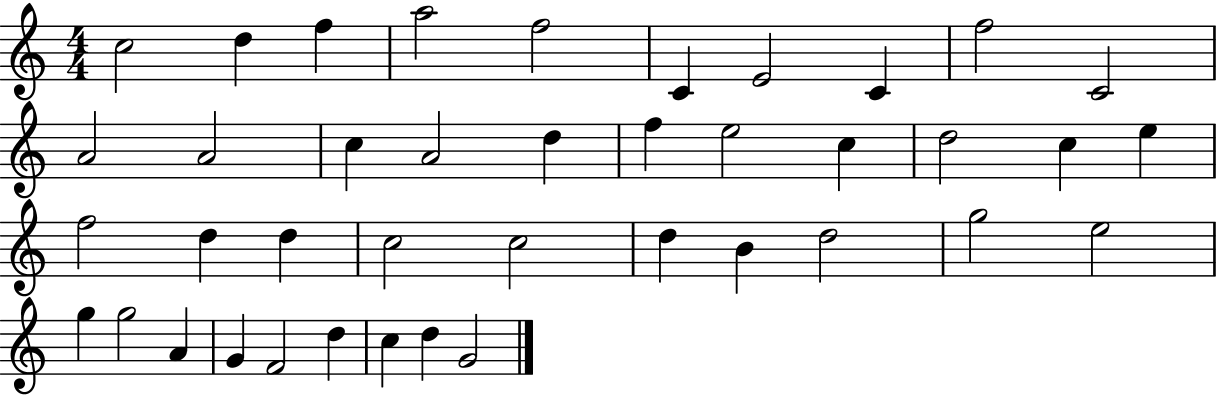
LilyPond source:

{
  \clef treble
  \numericTimeSignature
  \time 4/4
  \key c \major
  c''2 d''4 f''4 | a''2 f''2 | c'4 e'2 c'4 | f''2 c'2 | \break a'2 a'2 | c''4 a'2 d''4 | f''4 e''2 c''4 | d''2 c''4 e''4 | \break f''2 d''4 d''4 | c''2 c''2 | d''4 b'4 d''2 | g''2 e''2 | \break g''4 g''2 a'4 | g'4 f'2 d''4 | c''4 d''4 g'2 | \bar "|."
}